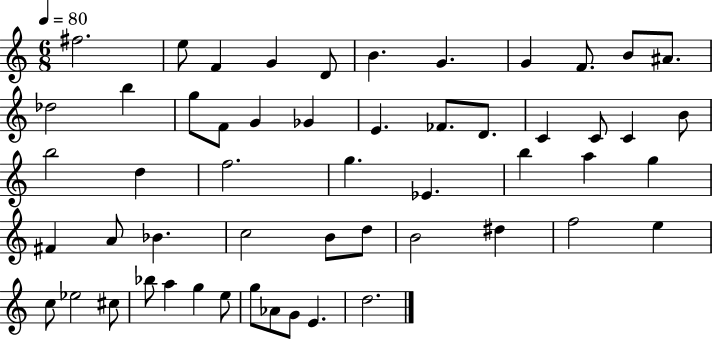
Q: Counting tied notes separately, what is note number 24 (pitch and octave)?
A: B4